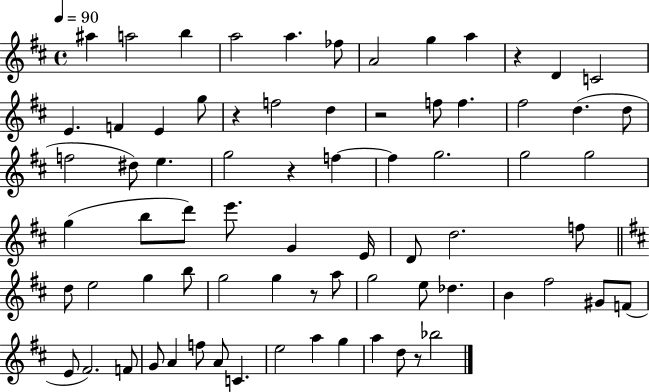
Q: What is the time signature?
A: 4/4